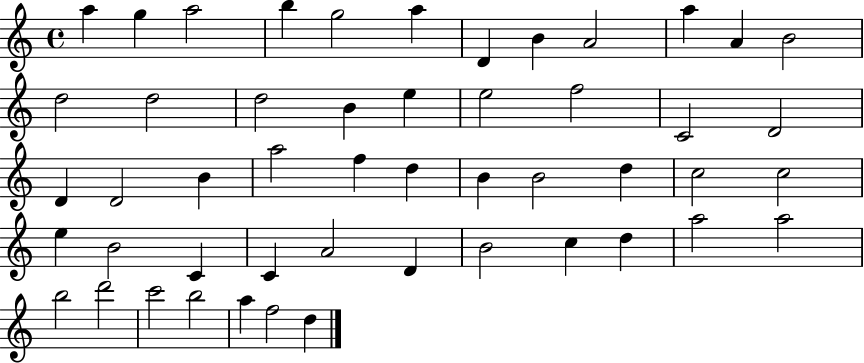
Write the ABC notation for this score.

X:1
T:
M:C
L:1/8
K:C
a2 g2 a4 | b2 g4 a2 | D2 B2 A4 | a2 A2 B4 |
d4 d4 | d4 B2 e2 | e4 f4 | C4 D4 |
D2 D4 B2 | a4 f2 d2 | B2 B4 d2 | c4 c4 |
e2 B4 C2 | C2 A4 D2 | B4 c2 d2 | a4 a4 |
b4 d'4 | c'4 b4 | a2 f4 d2 |]